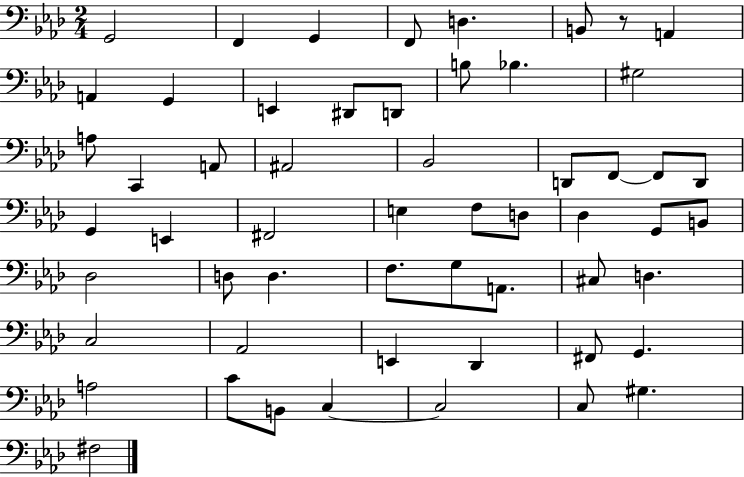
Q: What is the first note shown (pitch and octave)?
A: G2